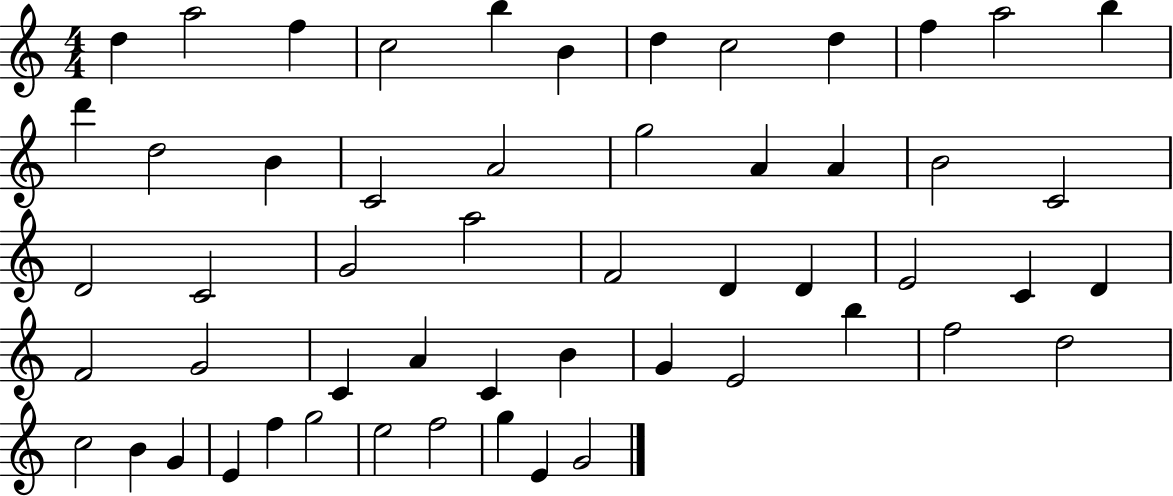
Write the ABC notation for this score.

X:1
T:
M:4/4
L:1/8
K:C
d2 a4 f2 | c4 b2 B2 | d2 c4 d2 | f2 a4 b2 |
d'2 d4 B2 | C4 A4 | g4 A2 A2 | B4 C4 |
D4 C4 | G4 a4 | F4 D2 D2 | E4 C2 D2 |
F4 G4 | C2 A2 C2 B2 | G2 E4 b2 | f4 d4 |
c4 B2 G2 | E2 f2 g4 | e4 f4 | g2 E2 G4 |]